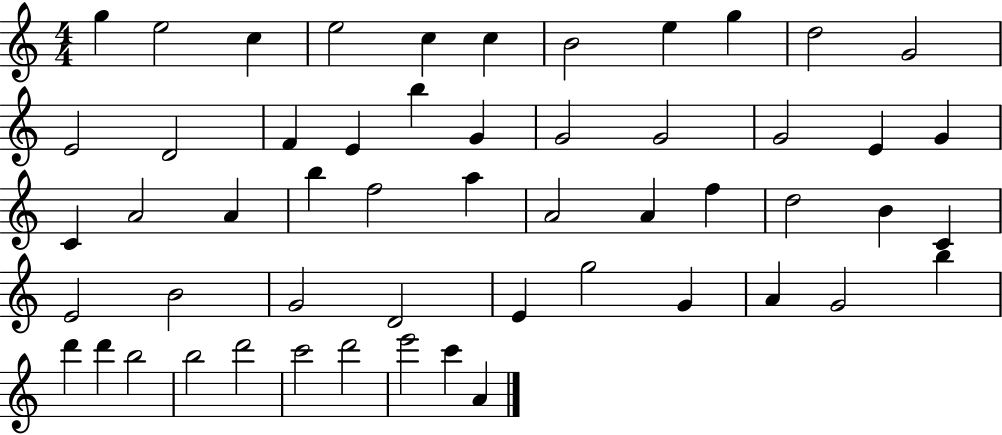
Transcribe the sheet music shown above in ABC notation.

X:1
T:
M:4/4
L:1/8
K:C
g2 e4 c2 | e4 c2 c2 | B4 e2 g2 | d4 G4 |
E4 D4 | F2 E2 b2 G2 | G4 G4 | G4 E2 G2 |
C2 A4 A2 | b2 f4 a2 | A4 A2 f2 | d4 B2 C2 |
E4 B4 | G4 D4 | E2 g4 G2 | A2 G4 b2 |
d'2 d'2 b4 | b4 d'4 | c'4 d'4 | e'4 c'2 A2 |]